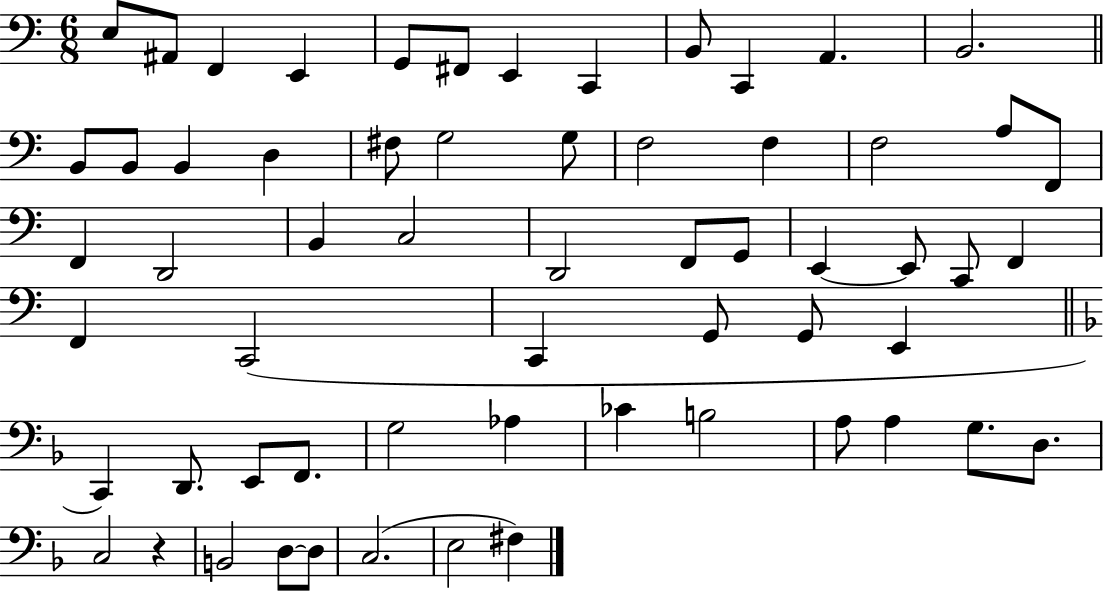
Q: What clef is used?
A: bass